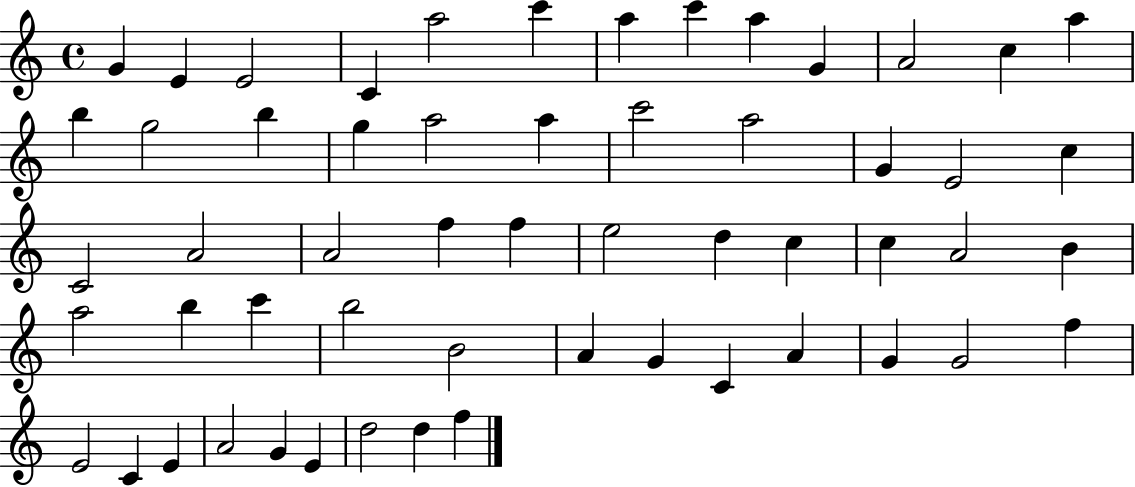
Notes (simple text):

G4/q E4/q E4/h C4/q A5/h C6/q A5/q C6/q A5/q G4/q A4/h C5/q A5/q B5/q G5/h B5/q G5/q A5/h A5/q C6/h A5/h G4/q E4/h C5/q C4/h A4/h A4/h F5/q F5/q E5/h D5/q C5/q C5/q A4/h B4/q A5/h B5/q C6/q B5/h B4/h A4/q G4/q C4/q A4/q G4/q G4/h F5/q E4/h C4/q E4/q A4/h G4/q E4/q D5/h D5/q F5/q